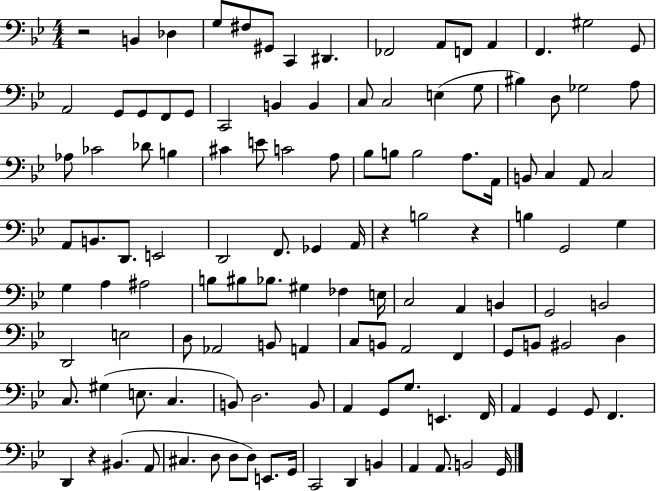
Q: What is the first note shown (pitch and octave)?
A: B2